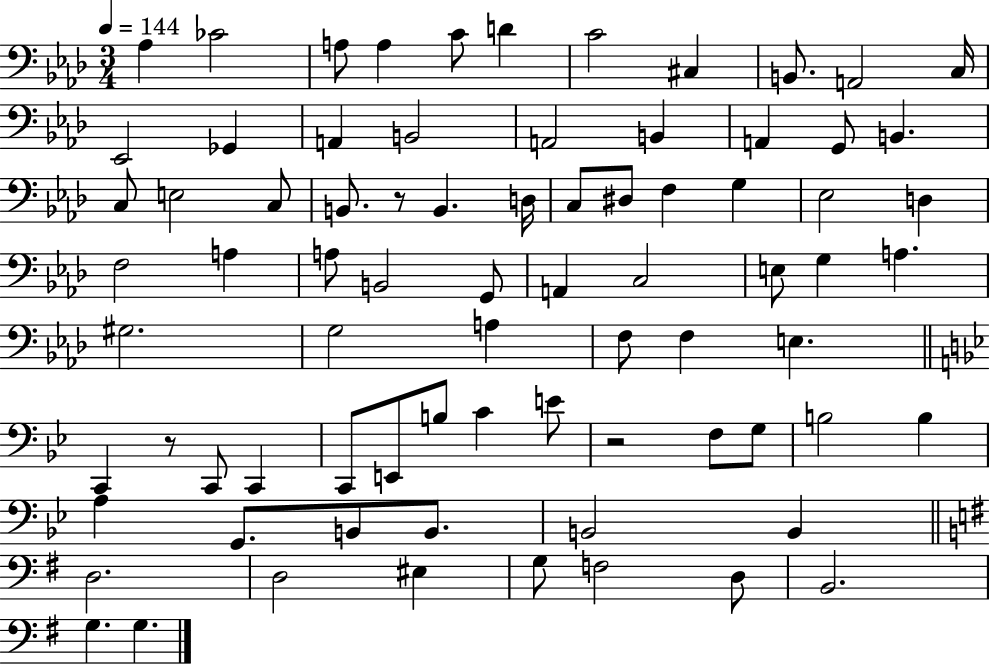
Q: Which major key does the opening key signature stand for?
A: Ab major